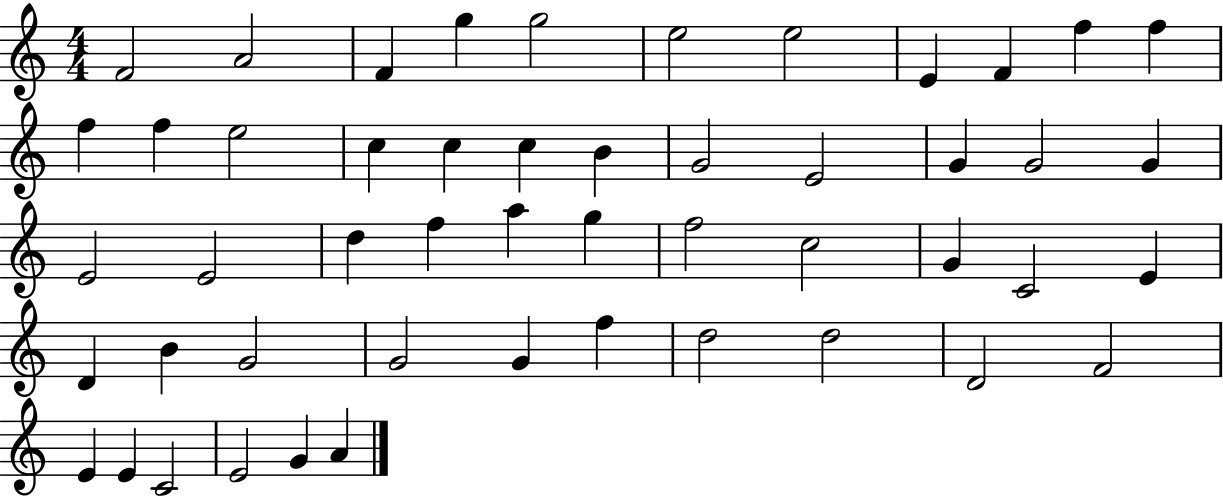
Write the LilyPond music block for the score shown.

{
  \clef treble
  \numericTimeSignature
  \time 4/4
  \key c \major
  f'2 a'2 | f'4 g''4 g''2 | e''2 e''2 | e'4 f'4 f''4 f''4 | \break f''4 f''4 e''2 | c''4 c''4 c''4 b'4 | g'2 e'2 | g'4 g'2 g'4 | \break e'2 e'2 | d''4 f''4 a''4 g''4 | f''2 c''2 | g'4 c'2 e'4 | \break d'4 b'4 g'2 | g'2 g'4 f''4 | d''2 d''2 | d'2 f'2 | \break e'4 e'4 c'2 | e'2 g'4 a'4 | \bar "|."
}